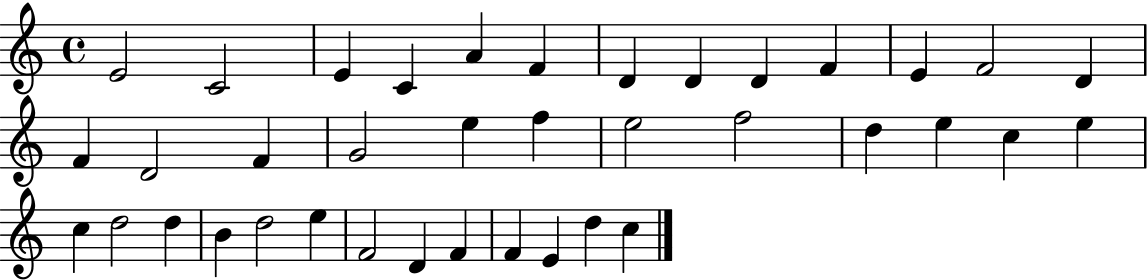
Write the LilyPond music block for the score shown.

{
  \clef treble
  \time 4/4
  \defaultTimeSignature
  \key c \major
  e'2 c'2 | e'4 c'4 a'4 f'4 | d'4 d'4 d'4 f'4 | e'4 f'2 d'4 | \break f'4 d'2 f'4 | g'2 e''4 f''4 | e''2 f''2 | d''4 e''4 c''4 e''4 | \break c''4 d''2 d''4 | b'4 d''2 e''4 | f'2 d'4 f'4 | f'4 e'4 d''4 c''4 | \break \bar "|."
}